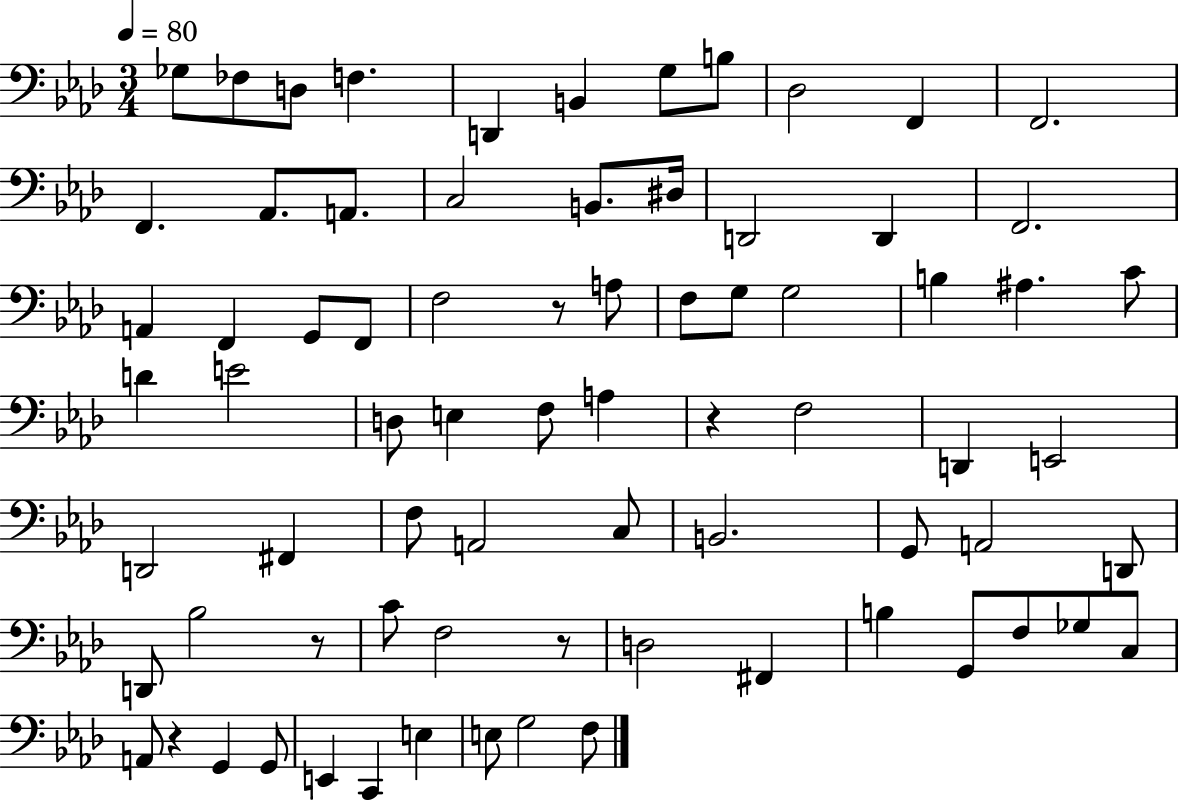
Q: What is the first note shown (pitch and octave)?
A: Gb3